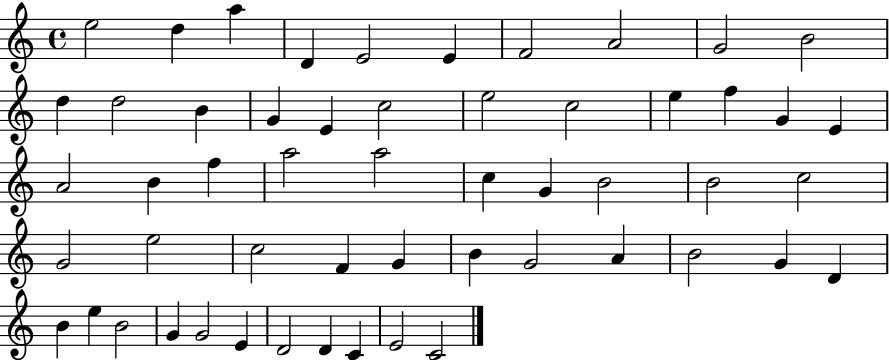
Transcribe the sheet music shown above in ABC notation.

X:1
T:
M:C
L:1/8
K:C
e4 d2 a2 | D2 E4 E2 | F4 A4 | G4 B4 |
d2 d4 B2 | G2 E2 c4 | e4 c4 | e2 f2 G2 E2 |
A4 B2 f2 | a4 a4 | c2 G2 B4 | B4 c4 |
G4 e4 | c4 F2 G2 | B2 G4 A2 | B4 G2 D2 |
B2 e2 B4 | G2 G4 E2 | D4 D2 C2 | E4 C4 |]